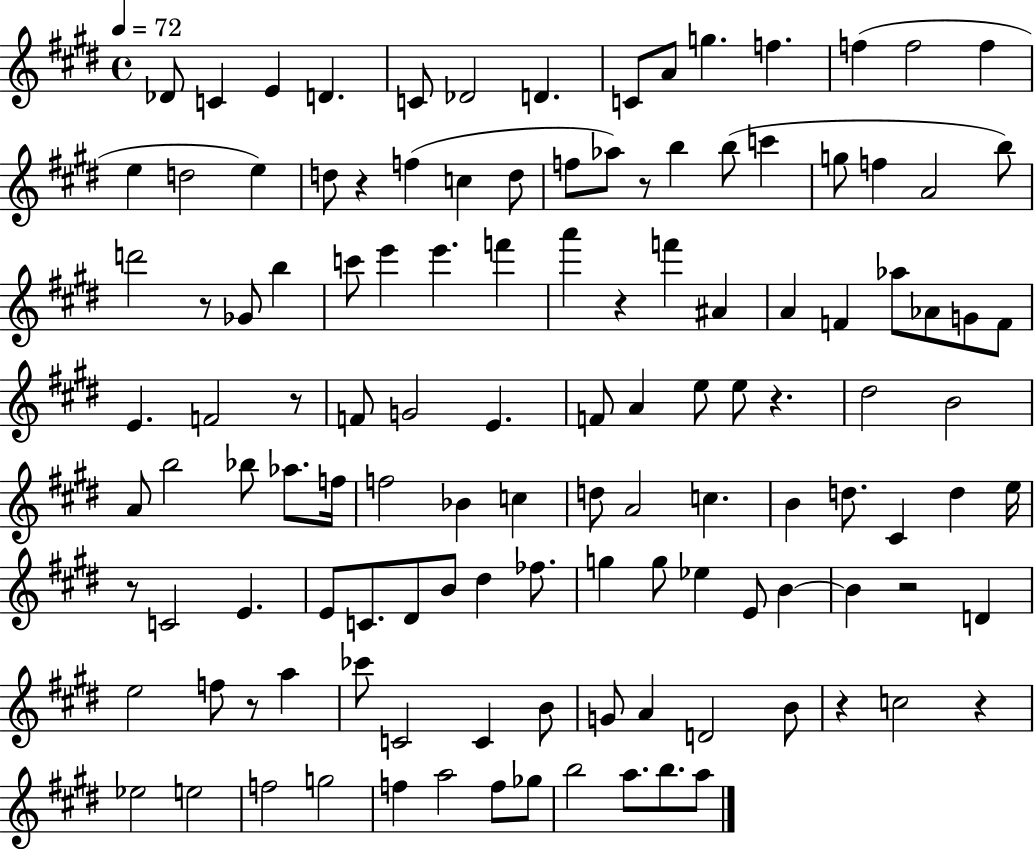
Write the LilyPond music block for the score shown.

{
  \clef treble
  \time 4/4
  \defaultTimeSignature
  \key e \major
  \tempo 4 = 72
  des'8 c'4 e'4 d'4. | c'8 des'2 d'4. | c'8 a'8 g''4. f''4. | f''4( f''2 f''4 | \break e''4 d''2 e''4) | d''8 r4 f''4( c''4 d''8 | f''8 aes''8) r8 b''4 b''8( c'''4 | g''8 f''4 a'2 b''8) | \break d'''2 r8 ges'8 b''4 | c'''8 e'''4 e'''4. f'''4 | a'''4 r4 f'''4 ais'4 | a'4 f'4 aes''8 aes'8 g'8 f'8 | \break e'4. f'2 r8 | f'8 g'2 e'4. | f'8 a'4 e''8 e''8 r4. | dis''2 b'2 | \break a'8 b''2 bes''8 aes''8. f''16 | f''2 bes'4 c''4 | d''8 a'2 c''4. | b'4 d''8. cis'4 d''4 e''16 | \break r8 c'2 e'4. | e'8 c'8. dis'8 b'8 dis''4 fes''8. | g''4 g''8 ees''4 e'8 b'4~ | b'4 r2 d'4 | \break e''2 f''8 r8 a''4 | ces'''8 c'2 c'4 b'8 | g'8 a'4 d'2 b'8 | r4 c''2 r4 | \break ees''2 e''2 | f''2 g''2 | f''4 a''2 f''8 ges''8 | b''2 a''8. b''8. a''8 | \break \bar "|."
}